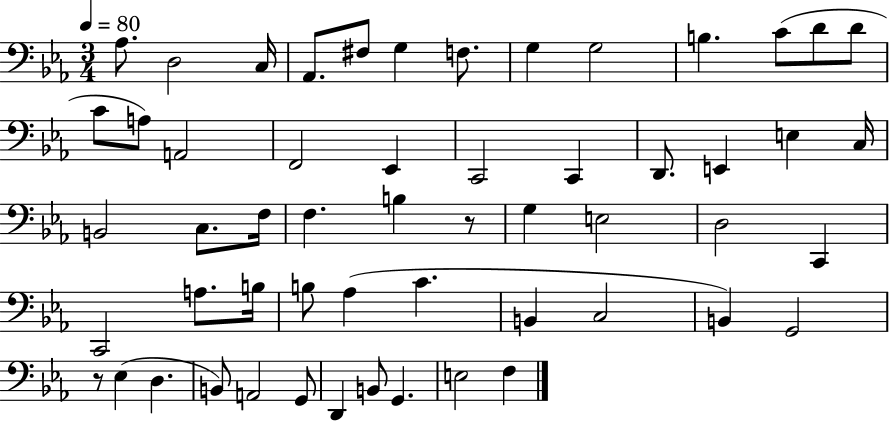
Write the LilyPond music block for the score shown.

{
  \clef bass
  \numericTimeSignature
  \time 3/4
  \key ees \major
  \tempo 4 = 80
  aes8. d2 c16 | aes,8. fis8 g4 f8. | g4 g2 | b4. c'8( d'8 d'8 | \break c'8 a8) a,2 | f,2 ees,4 | c,2 c,4 | d,8. e,4 e4 c16 | \break b,2 c8. f16 | f4. b4 r8 | g4 e2 | d2 c,4 | \break c,2 a8. b16 | b8 aes4( c'4. | b,4 c2 | b,4) g,2 | \break r8 ees4( d4. | b,8) a,2 g,8 | d,4 b,8 g,4. | e2 f4 | \break \bar "|."
}